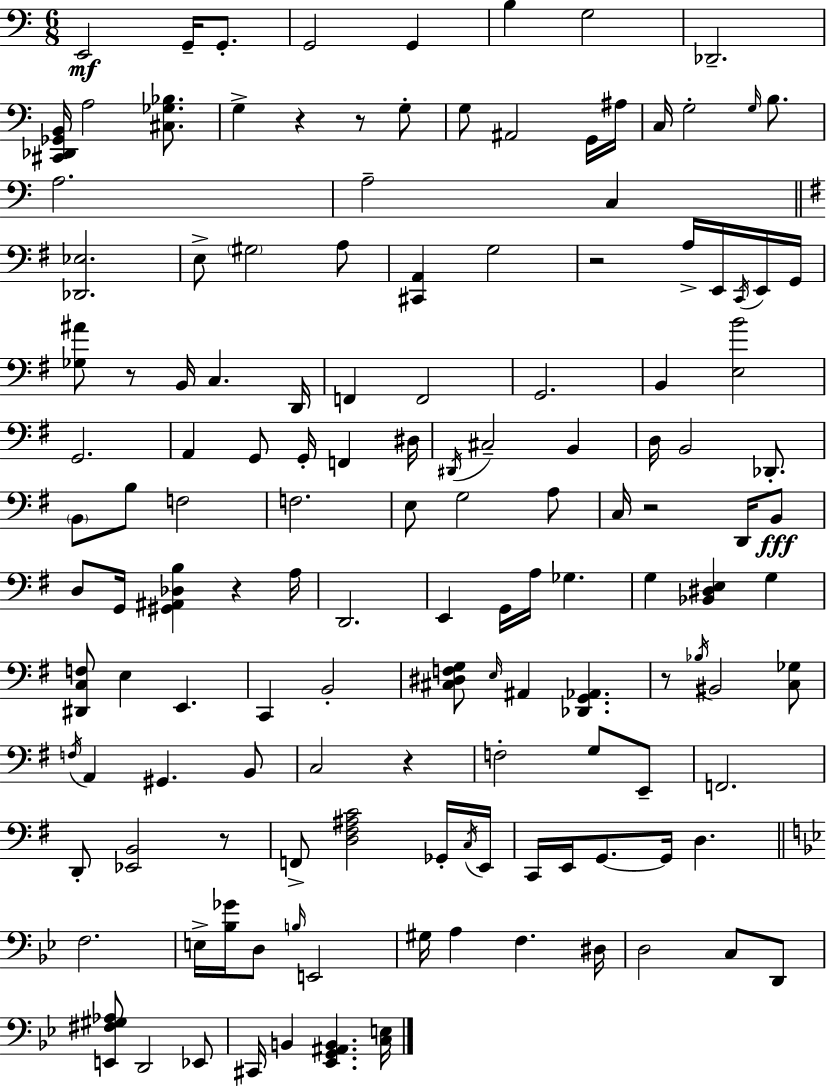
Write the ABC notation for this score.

X:1
T:
M:6/8
L:1/8
K:C clef=bass
!mf!E,,4 !tenuto!G,,/2 .G,,3/2 | G,,4 G,,2 | B,2 G,4 | !tenuto!_D,,6 |
[^C,,_D,,_G,,B,,]/2 A,4 [^C,_G,_B,]3/2 | !accent!G,2 z2 z .G, | G, ^A,,4 G,,/2 ^A,/2 | C,/2 .G,4 {G,/2} B,3/2 |
A,6 | !tenuto!A,4 C,2 ||
K:Em clef=bass
[_D,,_E,]6 | !accent!E, ^G,4 A, | [^C,,A,,]2 G,4 | z4 !accent!A,/2 E,,/2 {/C,,/2} E,,/2 G,,/2 |
[_G,^A] z B,,/2 C,3 D,,/2 | =F,,2 =F,,4 | G,,6 | B,,2 [E,B]4 |
G,,6 | A,,2 G,, .G,,/2 =F,,2 ^D,/2 | {/^D,,/2} !tenuto!^C,4 B,,2 | D,/2 B,,4 ._D,,3/2 |
B,, B, =F,4 | =F,6 | E, G,4 A, | C,/2 z4 D,,/2 !fff!B,, |
D, G,,/2 [^G,,^A,,_D,B,]2 z2 =A,/2 | D,,6 | E,,2 G,,/2 A,/2 _G,3 | G,2 [_B,,^D,E,]2 G,2 |
[^D,,C,=F,] E,2 E,,3 | C,,2 .B,,4 | [^C,^D,=F,G,] {E,/2} ^A,,2 [_D,,G,,_A,,]3 | z {/_B,/2} ^B,,4 [C,_G,] |
{/=F,/2} A,,2 ^G,,3 B,, | C,4 z2 | .=F,4 G, !tenuto!E,, | =F,,6 |
.D,, [_E,,B,,]4 z | !accent!=F,, [D,^F,^A,C]4 ._G,,/2 {/C,/2} E,,/2 | C,,/2 E,,/2 G,,3/2- G,,/2 D,3 ||
K:Bb clef=bass
F,6 | !accent!=E,/2 [B,_G]/2 D, {=B,/2} =E,,4 | ^G,/2 A,2 F,3 ^D,/2 | D,4 C, D,, |
[=E,,^F,^G,_A,] D,,4 _E,, | ^C,,/2 =B,,2 [E,,G,,^A,,=B,,]3 [=C,=E,]/2 |]